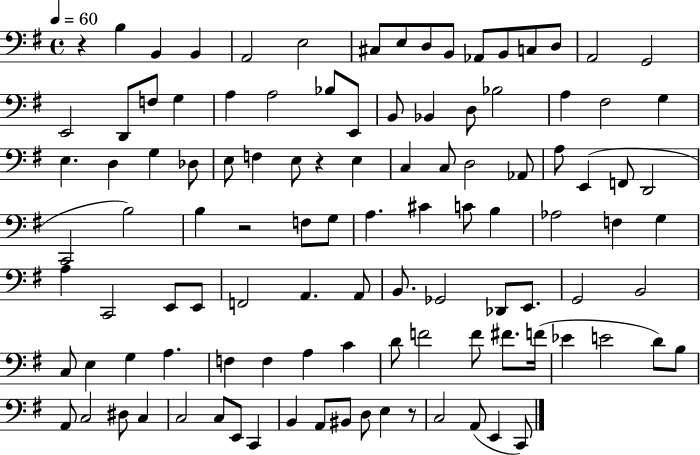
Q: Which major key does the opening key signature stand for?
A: G major